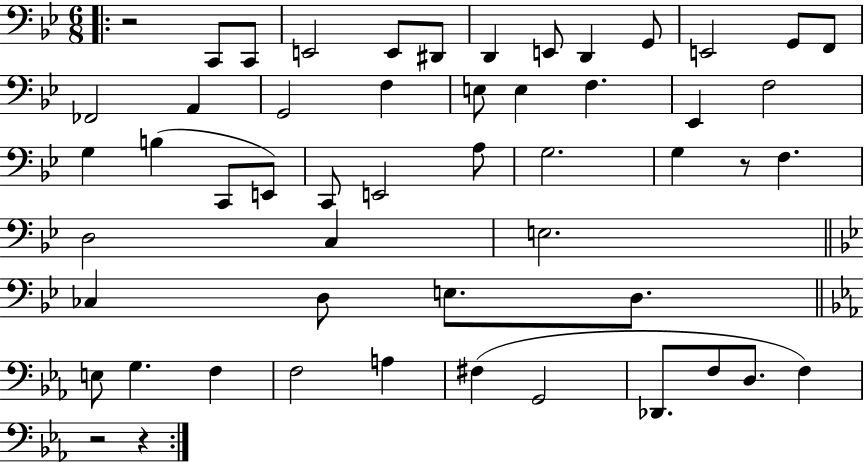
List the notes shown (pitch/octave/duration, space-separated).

R/h C2/e C2/e E2/h E2/e D#2/e D2/q E2/e D2/q G2/e E2/h G2/e F2/e Fb2/h A2/q G2/h F3/q E3/e E3/q F3/q. Eb2/q F3/h G3/q B3/q C2/e E2/e C2/e E2/h A3/e G3/h. G3/q R/e F3/q. D3/h C3/q E3/h. Cb3/q D3/e E3/e. D3/e. E3/e G3/q. F3/q F3/h A3/q F#3/q G2/h Db2/e. F3/e D3/e. F3/q R/h R/q